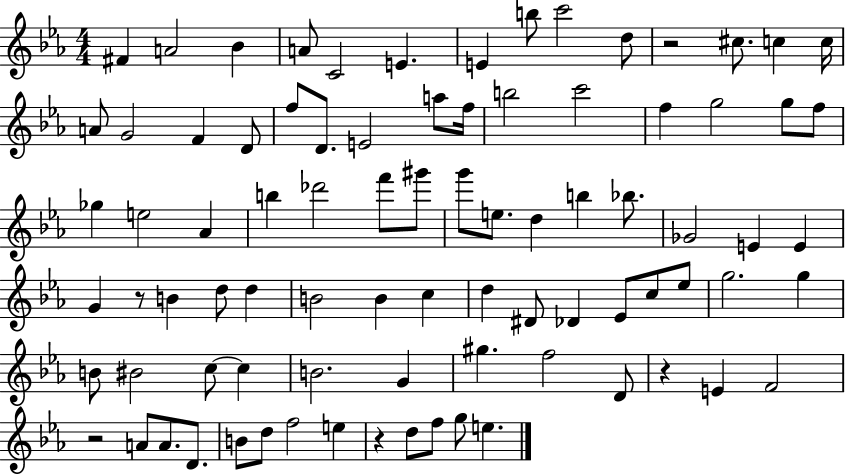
F#4/q A4/h Bb4/q A4/e C4/h E4/q. E4/q B5/e C6/h D5/e R/h C#5/e. C5/q C5/s A4/e G4/h F4/q D4/e F5/e D4/e. E4/h A5/e F5/s B5/h C6/h F5/q G5/h G5/e F5/e Gb5/q E5/h Ab4/q B5/q Db6/h F6/e G#6/e G6/e E5/e. D5/q B5/q Bb5/e. Gb4/h E4/q E4/q G4/q R/e B4/q D5/e D5/q B4/h B4/q C5/q D5/q D#4/e Db4/q Eb4/e C5/e Eb5/e G5/h. G5/q B4/e B#4/h C5/e C5/q B4/h. G4/q G#5/q. F5/h D4/e R/q E4/q F4/h R/h A4/e A4/e. D4/e. B4/e D5/e F5/h E5/q R/q D5/e F5/e G5/e E5/q.